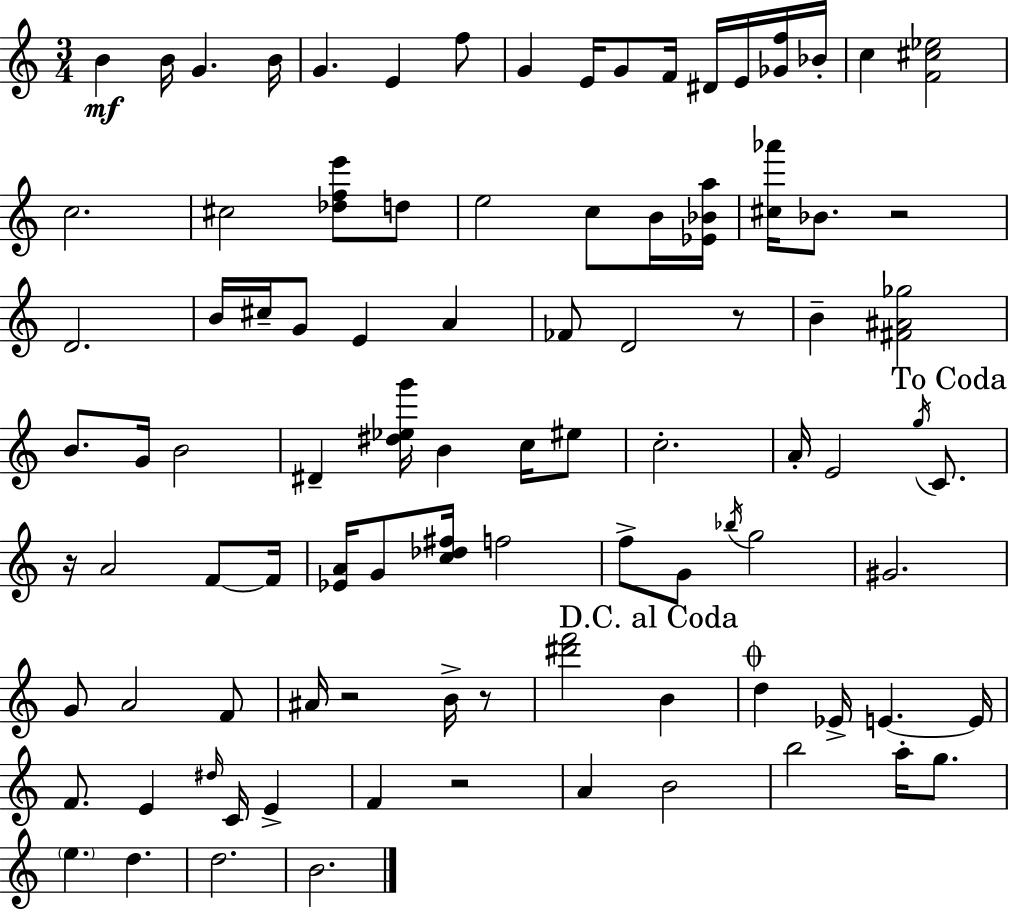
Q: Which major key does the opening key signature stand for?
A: C major